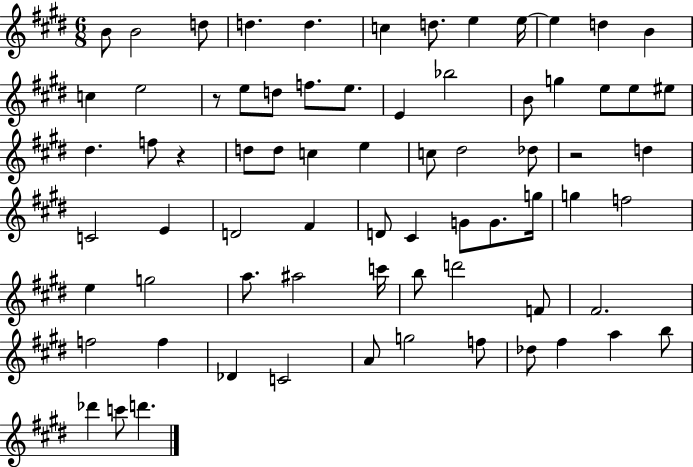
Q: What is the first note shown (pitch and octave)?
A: B4